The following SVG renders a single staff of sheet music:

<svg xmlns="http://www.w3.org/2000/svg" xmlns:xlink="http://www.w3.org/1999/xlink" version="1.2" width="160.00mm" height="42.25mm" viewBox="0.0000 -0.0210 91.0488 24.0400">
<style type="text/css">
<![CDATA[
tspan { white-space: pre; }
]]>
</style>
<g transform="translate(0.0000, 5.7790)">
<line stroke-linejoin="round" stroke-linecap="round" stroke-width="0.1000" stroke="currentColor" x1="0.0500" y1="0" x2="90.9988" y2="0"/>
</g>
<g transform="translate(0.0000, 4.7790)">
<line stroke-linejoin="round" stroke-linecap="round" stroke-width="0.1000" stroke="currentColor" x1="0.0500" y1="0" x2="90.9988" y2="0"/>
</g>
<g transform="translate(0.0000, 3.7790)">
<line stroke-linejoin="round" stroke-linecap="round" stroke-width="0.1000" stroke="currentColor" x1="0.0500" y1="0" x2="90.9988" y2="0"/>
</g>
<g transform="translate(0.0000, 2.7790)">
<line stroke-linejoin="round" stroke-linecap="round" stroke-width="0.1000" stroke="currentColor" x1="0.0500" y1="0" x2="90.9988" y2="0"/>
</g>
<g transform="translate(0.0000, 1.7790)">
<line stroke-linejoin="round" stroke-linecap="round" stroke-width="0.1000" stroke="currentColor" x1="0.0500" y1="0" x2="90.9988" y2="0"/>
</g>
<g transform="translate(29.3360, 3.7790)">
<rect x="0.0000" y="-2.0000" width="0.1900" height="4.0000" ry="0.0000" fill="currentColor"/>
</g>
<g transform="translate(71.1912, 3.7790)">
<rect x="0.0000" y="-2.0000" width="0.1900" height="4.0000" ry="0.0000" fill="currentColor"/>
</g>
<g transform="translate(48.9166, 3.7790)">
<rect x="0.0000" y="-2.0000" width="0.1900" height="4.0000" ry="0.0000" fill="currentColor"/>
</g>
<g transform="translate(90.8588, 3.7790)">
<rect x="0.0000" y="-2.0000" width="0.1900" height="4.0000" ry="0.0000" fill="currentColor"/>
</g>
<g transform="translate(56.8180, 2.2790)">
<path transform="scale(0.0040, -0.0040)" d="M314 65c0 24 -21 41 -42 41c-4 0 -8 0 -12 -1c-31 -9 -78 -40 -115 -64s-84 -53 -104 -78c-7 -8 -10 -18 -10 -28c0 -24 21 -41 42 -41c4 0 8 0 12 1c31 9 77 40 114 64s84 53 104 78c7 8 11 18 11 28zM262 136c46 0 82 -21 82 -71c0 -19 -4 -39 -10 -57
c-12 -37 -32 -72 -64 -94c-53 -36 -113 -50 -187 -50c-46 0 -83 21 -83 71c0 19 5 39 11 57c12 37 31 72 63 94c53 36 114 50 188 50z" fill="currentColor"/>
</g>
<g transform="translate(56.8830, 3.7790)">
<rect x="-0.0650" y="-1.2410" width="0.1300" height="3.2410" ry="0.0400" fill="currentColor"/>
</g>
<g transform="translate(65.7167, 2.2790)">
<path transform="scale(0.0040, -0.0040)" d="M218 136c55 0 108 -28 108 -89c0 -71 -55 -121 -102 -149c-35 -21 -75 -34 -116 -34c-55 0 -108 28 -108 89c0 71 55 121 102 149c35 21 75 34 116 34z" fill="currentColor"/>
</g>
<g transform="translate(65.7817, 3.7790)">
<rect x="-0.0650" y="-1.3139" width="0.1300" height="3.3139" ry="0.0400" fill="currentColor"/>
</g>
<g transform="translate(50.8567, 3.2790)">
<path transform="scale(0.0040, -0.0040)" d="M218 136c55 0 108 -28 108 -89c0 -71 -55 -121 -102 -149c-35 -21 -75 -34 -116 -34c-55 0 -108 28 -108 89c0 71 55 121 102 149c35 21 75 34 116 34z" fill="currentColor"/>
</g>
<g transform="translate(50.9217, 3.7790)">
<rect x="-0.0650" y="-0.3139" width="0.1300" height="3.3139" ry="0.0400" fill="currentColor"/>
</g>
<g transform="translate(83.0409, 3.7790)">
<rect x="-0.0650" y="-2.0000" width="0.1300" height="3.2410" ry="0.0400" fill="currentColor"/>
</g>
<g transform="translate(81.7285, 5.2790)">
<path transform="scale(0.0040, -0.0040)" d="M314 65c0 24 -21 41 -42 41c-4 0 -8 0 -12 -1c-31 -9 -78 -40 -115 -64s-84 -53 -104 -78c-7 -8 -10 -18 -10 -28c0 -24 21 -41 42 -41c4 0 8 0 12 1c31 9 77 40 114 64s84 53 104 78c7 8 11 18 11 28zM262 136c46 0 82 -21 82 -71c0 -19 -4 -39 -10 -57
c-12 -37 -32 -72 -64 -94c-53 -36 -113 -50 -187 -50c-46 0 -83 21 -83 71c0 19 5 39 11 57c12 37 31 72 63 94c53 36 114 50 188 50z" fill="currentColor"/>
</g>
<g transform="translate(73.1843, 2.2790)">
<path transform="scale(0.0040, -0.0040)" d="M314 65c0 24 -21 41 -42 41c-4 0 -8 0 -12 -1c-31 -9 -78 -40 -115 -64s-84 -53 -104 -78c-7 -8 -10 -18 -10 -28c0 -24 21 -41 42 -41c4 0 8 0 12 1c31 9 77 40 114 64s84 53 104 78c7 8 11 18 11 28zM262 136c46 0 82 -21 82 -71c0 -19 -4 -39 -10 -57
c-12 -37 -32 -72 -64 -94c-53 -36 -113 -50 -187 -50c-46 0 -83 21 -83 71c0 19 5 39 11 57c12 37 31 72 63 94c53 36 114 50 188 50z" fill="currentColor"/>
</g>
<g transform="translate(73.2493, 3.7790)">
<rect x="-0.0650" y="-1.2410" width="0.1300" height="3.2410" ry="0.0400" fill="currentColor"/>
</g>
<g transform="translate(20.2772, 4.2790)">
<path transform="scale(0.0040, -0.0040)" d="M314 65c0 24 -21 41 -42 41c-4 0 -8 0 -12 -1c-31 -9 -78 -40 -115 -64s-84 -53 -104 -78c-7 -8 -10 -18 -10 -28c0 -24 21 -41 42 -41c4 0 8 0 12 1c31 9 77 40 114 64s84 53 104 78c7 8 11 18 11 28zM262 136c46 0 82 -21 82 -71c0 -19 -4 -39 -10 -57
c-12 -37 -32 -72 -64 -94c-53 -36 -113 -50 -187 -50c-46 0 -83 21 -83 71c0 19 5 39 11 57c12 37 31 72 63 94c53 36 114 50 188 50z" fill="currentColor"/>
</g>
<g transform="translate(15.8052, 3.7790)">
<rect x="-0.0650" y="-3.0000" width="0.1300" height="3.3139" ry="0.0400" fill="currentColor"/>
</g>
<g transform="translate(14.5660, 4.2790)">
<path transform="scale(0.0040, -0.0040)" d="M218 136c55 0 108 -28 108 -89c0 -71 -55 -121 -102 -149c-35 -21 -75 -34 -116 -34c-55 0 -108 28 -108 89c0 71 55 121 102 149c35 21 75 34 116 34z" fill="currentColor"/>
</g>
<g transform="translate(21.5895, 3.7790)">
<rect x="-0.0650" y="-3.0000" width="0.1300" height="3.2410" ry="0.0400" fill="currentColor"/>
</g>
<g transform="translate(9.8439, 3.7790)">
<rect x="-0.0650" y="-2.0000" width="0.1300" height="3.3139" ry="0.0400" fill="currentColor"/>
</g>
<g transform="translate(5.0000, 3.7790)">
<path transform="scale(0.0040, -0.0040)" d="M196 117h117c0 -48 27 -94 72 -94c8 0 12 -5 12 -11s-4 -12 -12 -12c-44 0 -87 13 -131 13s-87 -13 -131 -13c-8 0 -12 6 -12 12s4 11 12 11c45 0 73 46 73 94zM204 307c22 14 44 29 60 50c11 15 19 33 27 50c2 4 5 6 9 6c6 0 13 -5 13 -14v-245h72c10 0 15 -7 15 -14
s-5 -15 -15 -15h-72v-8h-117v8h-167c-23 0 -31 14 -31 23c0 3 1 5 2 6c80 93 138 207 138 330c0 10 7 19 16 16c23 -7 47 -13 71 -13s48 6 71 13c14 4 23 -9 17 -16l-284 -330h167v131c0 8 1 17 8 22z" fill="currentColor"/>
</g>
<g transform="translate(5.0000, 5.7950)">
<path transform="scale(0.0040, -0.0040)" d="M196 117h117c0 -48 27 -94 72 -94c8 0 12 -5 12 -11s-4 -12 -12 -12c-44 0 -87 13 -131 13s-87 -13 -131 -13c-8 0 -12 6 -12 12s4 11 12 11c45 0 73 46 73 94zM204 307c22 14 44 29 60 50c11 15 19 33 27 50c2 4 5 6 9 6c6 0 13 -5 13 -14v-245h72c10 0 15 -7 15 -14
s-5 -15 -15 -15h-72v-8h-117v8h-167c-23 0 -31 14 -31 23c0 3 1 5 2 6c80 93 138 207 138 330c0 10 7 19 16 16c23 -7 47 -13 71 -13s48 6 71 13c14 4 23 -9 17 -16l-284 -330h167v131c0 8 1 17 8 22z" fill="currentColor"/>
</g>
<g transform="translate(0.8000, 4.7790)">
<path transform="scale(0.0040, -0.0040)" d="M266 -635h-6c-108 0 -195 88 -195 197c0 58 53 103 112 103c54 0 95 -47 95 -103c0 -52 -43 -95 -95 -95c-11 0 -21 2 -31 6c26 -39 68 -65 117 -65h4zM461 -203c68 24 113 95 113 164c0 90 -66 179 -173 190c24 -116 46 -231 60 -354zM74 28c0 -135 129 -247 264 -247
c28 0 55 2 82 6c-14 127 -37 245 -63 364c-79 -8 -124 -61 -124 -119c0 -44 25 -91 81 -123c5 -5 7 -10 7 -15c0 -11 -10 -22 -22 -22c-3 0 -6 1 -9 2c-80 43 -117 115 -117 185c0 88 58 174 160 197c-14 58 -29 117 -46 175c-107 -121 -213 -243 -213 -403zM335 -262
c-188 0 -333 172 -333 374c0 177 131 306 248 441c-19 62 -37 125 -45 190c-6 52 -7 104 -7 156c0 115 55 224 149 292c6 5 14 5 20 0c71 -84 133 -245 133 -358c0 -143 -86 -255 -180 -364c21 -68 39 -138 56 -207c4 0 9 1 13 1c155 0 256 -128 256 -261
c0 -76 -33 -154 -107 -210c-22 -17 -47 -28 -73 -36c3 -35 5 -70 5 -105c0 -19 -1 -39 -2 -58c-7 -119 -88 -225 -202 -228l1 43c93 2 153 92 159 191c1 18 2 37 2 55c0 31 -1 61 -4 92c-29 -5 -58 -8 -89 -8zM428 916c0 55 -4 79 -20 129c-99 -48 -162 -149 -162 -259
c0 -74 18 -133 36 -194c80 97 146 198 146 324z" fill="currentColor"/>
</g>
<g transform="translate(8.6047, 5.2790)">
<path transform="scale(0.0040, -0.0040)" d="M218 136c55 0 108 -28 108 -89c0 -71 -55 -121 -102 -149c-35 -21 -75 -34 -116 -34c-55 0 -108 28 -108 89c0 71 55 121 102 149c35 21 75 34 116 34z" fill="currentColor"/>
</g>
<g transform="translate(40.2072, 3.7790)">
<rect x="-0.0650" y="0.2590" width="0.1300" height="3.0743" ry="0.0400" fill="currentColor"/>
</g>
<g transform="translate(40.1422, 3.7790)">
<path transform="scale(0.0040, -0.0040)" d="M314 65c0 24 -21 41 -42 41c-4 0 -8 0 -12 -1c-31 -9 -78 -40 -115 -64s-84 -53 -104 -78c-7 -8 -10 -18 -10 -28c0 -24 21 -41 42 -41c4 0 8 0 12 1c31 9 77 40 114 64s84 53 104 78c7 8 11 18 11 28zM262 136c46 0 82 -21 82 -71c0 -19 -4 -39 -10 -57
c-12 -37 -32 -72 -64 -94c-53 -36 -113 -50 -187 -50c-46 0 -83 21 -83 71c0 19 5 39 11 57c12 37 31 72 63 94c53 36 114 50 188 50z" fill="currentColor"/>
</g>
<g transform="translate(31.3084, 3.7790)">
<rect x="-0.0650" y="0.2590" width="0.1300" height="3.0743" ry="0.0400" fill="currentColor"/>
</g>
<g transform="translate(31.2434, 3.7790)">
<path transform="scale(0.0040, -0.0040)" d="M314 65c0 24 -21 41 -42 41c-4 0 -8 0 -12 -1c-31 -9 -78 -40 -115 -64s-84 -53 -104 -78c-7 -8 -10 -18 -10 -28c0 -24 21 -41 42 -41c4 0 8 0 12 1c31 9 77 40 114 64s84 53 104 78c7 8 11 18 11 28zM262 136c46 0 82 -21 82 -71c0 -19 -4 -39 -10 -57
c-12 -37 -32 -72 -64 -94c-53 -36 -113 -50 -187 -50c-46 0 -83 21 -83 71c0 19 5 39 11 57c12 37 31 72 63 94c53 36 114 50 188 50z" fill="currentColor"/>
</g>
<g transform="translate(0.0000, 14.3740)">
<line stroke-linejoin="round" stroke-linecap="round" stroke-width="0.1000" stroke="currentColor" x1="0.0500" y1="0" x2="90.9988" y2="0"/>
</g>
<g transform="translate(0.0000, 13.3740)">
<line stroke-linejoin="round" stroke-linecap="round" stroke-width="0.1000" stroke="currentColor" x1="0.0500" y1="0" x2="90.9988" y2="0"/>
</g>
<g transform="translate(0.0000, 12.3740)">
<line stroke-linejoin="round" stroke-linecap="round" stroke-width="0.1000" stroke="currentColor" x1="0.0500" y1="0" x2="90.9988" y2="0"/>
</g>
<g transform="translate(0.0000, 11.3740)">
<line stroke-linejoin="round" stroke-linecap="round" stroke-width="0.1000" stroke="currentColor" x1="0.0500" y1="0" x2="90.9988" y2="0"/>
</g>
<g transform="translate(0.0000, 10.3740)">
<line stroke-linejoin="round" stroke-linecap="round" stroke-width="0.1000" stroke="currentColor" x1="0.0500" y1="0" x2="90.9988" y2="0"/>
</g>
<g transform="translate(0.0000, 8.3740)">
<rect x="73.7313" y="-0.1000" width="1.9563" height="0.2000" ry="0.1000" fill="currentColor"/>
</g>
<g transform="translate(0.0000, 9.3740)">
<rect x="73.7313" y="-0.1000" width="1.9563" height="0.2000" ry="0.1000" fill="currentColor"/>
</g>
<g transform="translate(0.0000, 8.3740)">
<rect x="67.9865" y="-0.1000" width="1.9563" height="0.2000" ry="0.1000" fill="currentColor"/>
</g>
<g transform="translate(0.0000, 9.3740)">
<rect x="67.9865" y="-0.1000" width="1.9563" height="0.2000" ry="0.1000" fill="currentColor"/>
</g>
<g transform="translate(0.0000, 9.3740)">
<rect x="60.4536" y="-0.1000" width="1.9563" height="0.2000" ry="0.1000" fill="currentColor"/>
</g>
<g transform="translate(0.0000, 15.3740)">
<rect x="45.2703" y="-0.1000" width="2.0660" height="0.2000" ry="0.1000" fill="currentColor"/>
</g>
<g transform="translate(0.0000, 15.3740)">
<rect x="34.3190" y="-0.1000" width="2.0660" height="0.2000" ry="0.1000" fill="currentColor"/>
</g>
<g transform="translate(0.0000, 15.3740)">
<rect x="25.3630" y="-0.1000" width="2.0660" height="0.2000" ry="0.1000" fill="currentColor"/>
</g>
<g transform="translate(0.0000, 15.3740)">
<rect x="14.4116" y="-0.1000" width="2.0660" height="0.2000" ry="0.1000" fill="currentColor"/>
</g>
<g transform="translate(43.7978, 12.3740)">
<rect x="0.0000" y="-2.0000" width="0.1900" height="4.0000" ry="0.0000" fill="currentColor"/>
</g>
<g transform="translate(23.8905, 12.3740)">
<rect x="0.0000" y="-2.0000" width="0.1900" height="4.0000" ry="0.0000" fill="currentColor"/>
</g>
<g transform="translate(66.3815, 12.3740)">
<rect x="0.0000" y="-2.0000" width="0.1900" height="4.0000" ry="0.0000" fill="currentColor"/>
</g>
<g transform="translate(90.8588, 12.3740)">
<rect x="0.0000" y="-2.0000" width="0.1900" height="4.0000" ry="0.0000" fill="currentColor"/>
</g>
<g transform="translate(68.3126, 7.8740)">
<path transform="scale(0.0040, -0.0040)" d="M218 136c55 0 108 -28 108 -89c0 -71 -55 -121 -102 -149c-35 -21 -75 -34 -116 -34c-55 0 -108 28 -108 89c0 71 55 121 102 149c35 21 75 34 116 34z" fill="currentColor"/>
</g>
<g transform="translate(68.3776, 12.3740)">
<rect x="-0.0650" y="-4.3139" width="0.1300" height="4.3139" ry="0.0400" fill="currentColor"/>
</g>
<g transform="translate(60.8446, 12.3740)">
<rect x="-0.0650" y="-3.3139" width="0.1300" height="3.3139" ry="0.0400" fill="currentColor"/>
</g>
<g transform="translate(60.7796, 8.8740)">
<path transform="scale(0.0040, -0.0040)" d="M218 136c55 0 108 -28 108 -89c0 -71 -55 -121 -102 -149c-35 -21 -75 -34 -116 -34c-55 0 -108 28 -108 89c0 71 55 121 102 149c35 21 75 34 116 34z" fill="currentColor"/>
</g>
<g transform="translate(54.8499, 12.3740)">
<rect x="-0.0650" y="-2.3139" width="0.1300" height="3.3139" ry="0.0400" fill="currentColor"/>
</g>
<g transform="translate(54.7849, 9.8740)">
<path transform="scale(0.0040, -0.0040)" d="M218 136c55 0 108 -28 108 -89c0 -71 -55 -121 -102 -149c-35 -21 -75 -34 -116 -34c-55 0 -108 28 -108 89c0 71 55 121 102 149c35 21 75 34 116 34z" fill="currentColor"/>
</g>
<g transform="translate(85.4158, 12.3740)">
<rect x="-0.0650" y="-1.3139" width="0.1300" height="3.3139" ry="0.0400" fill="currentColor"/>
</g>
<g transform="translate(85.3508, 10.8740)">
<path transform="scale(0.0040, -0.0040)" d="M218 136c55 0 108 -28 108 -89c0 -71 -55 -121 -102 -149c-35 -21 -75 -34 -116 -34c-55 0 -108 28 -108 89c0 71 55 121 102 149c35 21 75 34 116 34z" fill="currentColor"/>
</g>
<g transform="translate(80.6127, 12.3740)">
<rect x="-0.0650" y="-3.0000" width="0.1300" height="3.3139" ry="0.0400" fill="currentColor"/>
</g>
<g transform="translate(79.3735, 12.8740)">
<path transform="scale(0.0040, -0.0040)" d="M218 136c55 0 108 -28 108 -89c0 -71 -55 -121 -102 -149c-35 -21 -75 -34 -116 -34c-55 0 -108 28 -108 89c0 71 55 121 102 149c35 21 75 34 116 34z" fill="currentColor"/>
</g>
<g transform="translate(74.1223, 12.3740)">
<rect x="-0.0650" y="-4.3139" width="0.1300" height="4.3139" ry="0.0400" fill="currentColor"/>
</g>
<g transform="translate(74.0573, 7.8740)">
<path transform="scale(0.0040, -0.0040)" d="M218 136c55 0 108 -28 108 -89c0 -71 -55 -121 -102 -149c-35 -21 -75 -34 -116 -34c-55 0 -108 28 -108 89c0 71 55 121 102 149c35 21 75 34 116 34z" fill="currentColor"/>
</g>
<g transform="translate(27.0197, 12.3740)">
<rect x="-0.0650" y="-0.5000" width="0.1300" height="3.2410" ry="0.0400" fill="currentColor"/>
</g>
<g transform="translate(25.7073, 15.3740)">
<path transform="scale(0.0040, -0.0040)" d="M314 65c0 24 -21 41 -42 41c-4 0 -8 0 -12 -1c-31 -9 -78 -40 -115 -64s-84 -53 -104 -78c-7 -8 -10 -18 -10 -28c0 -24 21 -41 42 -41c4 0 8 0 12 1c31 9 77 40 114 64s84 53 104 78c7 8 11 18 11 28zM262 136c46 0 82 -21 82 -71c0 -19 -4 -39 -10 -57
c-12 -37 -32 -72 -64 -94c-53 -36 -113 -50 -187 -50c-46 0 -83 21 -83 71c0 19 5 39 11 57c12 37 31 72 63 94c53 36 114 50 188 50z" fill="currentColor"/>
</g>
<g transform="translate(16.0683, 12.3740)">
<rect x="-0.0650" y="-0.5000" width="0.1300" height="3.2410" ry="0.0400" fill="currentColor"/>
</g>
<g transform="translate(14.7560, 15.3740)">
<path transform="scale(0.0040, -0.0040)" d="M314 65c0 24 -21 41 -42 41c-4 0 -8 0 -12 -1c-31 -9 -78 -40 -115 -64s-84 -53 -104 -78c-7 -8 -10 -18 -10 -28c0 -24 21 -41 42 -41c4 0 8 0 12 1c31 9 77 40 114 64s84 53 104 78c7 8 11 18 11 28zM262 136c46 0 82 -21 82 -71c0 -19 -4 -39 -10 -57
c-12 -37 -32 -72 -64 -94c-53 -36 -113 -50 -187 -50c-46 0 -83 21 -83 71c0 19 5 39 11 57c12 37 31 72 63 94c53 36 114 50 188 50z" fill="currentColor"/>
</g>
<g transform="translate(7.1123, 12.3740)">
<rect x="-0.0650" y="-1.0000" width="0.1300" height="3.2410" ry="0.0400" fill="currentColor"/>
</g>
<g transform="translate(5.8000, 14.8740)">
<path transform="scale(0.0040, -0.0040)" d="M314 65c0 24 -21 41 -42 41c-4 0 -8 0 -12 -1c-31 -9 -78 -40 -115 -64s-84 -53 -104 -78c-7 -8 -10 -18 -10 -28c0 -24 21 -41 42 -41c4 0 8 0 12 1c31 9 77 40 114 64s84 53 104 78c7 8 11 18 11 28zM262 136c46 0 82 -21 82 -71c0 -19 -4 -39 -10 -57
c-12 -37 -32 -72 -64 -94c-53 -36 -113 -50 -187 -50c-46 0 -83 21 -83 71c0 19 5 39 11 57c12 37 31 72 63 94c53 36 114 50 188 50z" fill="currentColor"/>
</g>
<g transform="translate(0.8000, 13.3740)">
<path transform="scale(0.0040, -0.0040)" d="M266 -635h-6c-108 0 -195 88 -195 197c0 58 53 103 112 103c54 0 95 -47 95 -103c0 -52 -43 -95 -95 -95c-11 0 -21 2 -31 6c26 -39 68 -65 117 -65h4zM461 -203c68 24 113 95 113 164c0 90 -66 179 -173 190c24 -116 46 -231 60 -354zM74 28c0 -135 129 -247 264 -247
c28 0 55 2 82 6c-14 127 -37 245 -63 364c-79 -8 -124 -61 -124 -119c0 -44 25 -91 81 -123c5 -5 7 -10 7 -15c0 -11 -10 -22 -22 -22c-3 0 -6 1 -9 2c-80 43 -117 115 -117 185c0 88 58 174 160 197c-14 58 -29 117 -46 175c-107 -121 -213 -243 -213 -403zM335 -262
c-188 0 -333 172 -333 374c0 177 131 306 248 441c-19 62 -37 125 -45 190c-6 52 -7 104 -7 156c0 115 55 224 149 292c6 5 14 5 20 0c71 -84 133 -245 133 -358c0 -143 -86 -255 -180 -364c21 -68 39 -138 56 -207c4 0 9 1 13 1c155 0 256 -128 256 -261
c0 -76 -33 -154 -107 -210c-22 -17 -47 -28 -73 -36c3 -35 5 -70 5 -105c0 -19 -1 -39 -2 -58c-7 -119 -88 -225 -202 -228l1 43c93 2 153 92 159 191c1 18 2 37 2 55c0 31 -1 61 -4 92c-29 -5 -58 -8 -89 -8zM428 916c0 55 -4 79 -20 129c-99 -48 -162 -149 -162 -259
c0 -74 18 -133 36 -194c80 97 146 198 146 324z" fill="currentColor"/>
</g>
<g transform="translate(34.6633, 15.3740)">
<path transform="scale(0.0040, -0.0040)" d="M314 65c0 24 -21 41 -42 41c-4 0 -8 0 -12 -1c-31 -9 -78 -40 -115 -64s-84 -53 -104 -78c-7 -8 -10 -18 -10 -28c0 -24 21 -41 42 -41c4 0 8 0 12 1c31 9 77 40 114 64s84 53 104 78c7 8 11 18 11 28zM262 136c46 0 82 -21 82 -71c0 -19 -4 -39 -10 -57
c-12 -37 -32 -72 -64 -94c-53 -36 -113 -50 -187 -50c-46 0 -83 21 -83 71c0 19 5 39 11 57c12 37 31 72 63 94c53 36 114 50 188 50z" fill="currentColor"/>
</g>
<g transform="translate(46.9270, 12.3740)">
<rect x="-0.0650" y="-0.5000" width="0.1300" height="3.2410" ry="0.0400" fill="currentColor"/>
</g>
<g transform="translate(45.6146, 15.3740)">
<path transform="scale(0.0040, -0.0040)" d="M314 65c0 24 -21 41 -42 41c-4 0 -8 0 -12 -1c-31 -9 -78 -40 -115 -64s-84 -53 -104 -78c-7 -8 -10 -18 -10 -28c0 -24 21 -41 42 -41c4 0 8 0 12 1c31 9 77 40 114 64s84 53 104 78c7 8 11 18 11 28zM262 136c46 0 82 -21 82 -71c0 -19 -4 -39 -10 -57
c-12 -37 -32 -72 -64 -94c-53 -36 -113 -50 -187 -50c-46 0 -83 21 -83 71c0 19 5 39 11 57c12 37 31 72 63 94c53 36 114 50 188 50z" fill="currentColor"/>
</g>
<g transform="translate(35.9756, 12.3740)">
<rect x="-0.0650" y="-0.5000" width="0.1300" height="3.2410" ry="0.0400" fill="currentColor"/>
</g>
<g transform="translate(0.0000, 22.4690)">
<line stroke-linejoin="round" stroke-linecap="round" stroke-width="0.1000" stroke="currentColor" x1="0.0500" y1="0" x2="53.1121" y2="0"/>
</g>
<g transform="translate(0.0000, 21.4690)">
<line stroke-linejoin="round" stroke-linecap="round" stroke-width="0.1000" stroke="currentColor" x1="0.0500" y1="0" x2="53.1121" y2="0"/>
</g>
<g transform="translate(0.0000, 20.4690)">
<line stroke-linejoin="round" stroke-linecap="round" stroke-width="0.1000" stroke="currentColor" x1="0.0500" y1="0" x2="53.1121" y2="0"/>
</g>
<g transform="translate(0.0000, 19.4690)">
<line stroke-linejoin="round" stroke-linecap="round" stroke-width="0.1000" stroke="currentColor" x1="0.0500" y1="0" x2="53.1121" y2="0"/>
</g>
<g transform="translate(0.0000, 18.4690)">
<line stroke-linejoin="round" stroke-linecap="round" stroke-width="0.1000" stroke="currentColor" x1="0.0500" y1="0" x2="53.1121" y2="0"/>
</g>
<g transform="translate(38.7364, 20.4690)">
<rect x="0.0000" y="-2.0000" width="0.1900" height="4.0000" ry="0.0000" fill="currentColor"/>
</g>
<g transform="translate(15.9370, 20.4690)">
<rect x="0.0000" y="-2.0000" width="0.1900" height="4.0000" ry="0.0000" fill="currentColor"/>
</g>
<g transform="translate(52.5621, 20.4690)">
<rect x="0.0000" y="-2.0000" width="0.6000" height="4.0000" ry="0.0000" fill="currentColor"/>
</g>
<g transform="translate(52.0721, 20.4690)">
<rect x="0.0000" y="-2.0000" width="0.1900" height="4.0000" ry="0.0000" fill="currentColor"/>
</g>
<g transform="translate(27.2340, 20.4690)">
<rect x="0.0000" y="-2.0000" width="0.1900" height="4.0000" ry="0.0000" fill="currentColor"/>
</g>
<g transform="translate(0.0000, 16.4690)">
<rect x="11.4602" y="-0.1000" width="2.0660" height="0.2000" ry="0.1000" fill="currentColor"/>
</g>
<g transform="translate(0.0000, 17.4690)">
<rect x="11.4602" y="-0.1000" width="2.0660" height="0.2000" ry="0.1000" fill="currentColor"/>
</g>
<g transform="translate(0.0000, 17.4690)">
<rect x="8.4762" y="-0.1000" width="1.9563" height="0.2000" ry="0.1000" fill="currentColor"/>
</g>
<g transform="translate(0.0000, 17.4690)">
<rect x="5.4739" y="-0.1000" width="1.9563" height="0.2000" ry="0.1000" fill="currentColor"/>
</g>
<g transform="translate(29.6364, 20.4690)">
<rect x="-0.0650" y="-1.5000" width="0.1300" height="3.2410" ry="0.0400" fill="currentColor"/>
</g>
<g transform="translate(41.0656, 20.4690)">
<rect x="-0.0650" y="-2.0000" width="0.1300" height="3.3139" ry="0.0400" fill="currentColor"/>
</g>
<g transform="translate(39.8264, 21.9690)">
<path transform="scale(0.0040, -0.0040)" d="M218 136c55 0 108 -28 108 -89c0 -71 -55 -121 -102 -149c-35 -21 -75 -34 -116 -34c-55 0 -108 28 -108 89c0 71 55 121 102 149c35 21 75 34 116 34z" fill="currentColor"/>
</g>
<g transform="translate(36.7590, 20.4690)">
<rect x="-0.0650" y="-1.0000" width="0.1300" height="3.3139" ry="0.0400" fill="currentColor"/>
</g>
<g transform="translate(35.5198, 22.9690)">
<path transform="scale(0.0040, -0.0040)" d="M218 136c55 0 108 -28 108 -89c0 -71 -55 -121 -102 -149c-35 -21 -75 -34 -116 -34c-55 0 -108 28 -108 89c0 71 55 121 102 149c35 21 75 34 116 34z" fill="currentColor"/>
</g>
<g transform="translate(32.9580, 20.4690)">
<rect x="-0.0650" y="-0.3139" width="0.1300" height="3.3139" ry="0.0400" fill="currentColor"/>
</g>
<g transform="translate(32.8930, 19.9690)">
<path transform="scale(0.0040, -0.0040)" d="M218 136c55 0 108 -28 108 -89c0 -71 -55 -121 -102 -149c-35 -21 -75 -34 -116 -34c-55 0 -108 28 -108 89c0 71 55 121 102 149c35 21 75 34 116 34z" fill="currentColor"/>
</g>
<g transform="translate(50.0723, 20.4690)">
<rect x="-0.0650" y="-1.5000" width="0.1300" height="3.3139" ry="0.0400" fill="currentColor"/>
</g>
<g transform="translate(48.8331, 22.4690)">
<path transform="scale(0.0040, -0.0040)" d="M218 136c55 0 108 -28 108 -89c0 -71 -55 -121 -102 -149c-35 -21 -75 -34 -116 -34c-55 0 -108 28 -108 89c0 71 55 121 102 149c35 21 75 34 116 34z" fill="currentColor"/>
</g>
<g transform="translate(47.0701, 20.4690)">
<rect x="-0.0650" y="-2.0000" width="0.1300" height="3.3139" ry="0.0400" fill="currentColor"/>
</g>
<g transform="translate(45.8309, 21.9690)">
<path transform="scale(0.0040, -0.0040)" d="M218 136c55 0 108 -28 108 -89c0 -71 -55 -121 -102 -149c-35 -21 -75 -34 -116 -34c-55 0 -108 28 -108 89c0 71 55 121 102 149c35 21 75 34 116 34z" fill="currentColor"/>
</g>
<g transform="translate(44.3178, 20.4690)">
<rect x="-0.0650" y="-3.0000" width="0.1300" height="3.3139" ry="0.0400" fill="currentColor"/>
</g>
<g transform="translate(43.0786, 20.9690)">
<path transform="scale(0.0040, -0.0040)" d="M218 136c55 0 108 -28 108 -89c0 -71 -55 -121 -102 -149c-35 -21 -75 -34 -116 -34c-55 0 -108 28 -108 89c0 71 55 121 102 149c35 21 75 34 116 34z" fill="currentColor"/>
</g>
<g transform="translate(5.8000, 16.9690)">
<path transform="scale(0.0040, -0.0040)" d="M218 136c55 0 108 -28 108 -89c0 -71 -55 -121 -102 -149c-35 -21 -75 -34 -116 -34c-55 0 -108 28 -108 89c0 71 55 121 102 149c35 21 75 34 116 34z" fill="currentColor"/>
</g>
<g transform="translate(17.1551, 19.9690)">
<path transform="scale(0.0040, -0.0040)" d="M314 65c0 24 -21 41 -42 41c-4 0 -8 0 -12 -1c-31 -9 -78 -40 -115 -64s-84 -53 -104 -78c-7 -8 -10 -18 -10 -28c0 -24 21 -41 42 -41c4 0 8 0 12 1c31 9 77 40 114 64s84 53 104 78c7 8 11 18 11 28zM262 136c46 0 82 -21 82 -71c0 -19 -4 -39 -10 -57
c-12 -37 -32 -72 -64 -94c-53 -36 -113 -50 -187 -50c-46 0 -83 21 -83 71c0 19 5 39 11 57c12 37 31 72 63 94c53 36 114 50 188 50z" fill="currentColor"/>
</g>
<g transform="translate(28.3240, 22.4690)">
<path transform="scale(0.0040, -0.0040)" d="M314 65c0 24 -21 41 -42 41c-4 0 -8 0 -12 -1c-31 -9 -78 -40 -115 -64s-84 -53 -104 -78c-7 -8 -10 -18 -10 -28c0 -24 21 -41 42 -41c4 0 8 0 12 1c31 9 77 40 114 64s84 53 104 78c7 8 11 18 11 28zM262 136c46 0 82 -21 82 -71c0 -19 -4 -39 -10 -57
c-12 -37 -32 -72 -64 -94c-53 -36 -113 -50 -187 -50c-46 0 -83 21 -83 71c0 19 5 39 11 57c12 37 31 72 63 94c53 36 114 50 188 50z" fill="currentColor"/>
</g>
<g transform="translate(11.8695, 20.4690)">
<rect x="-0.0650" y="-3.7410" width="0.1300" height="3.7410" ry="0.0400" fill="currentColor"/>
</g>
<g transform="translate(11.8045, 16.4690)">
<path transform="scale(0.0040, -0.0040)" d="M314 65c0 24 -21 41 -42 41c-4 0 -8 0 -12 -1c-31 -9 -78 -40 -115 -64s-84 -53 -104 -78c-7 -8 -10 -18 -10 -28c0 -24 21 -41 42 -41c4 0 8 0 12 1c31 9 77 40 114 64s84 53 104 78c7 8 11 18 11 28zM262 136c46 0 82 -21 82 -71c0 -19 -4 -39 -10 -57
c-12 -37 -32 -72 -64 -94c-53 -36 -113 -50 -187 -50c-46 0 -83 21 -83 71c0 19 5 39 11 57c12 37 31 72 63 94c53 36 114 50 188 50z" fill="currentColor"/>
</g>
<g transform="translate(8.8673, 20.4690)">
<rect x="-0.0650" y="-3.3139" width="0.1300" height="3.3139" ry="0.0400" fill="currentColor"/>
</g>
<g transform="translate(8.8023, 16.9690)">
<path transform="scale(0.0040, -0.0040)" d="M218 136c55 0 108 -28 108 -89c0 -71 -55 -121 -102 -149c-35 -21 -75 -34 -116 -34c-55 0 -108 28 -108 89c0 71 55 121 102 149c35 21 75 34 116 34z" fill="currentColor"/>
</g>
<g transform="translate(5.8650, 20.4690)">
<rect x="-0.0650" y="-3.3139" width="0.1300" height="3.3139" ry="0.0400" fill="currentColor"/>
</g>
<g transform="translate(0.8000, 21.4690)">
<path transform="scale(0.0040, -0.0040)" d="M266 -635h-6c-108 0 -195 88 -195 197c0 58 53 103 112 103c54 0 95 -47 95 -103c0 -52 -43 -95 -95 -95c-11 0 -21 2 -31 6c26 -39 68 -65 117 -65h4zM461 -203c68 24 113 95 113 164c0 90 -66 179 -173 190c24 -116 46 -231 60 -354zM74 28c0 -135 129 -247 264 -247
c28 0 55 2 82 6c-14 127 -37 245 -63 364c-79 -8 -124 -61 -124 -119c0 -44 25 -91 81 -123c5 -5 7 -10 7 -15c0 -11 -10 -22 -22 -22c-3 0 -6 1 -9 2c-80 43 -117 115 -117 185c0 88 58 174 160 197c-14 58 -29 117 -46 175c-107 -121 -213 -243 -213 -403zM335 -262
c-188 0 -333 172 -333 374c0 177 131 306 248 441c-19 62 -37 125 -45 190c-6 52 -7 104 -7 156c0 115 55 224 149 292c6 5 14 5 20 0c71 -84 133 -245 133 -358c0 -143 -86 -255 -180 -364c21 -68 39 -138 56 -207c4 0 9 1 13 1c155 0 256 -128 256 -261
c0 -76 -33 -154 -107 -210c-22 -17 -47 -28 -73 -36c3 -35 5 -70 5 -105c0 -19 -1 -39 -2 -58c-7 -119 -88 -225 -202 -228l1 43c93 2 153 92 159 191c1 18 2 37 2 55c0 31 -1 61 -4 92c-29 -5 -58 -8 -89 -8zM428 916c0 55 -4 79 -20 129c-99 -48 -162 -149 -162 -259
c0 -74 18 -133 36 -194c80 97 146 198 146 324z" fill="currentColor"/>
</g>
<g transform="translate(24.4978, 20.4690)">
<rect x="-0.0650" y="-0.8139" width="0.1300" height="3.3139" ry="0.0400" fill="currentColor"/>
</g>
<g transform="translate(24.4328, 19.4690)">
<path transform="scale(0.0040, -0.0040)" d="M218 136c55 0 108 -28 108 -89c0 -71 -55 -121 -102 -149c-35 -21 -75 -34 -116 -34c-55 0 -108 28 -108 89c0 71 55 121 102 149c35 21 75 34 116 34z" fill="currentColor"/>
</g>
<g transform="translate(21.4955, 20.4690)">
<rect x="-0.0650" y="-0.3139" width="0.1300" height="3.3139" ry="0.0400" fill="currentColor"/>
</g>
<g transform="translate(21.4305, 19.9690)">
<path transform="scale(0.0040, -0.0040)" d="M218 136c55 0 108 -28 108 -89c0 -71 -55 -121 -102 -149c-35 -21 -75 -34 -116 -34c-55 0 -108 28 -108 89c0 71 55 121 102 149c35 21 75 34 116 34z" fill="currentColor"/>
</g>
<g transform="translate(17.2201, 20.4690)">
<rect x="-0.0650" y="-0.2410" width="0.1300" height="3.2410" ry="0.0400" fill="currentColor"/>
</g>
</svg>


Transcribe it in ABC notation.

X:1
T:
M:4/4
L:1/8
K:C
F2 A2 A4 | B4 B4 | c2 e4 e2 | e4 F4 |
D4 C4 | C4 C4 | C4 g2 b2 | d'2 d'2 A2 e2 |
b2 b2 c'4 | c4 c2 d2 | E4 c2 D2 | F2 A2 F2 E2 |]